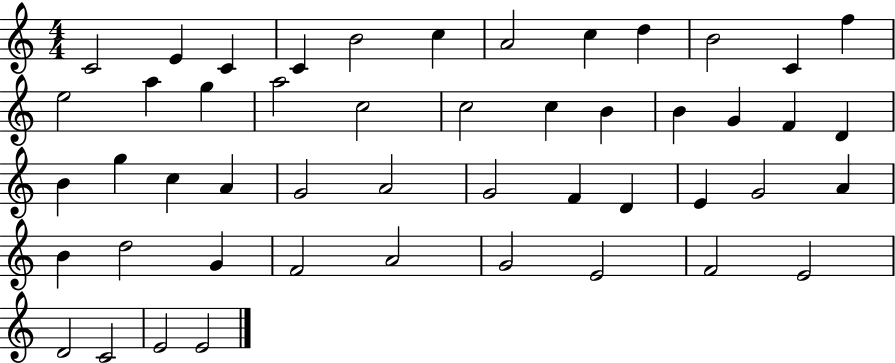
{
  \clef treble
  \numericTimeSignature
  \time 4/4
  \key c \major
  c'2 e'4 c'4 | c'4 b'2 c''4 | a'2 c''4 d''4 | b'2 c'4 f''4 | \break e''2 a''4 g''4 | a''2 c''2 | c''2 c''4 b'4 | b'4 g'4 f'4 d'4 | \break b'4 g''4 c''4 a'4 | g'2 a'2 | g'2 f'4 d'4 | e'4 g'2 a'4 | \break b'4 d''2 g'4 | f'2 a'2 | g'2 e'2 | f'2 e'2 | \break d'2 c'2 | e'2 e'2 | \bar "|."
}